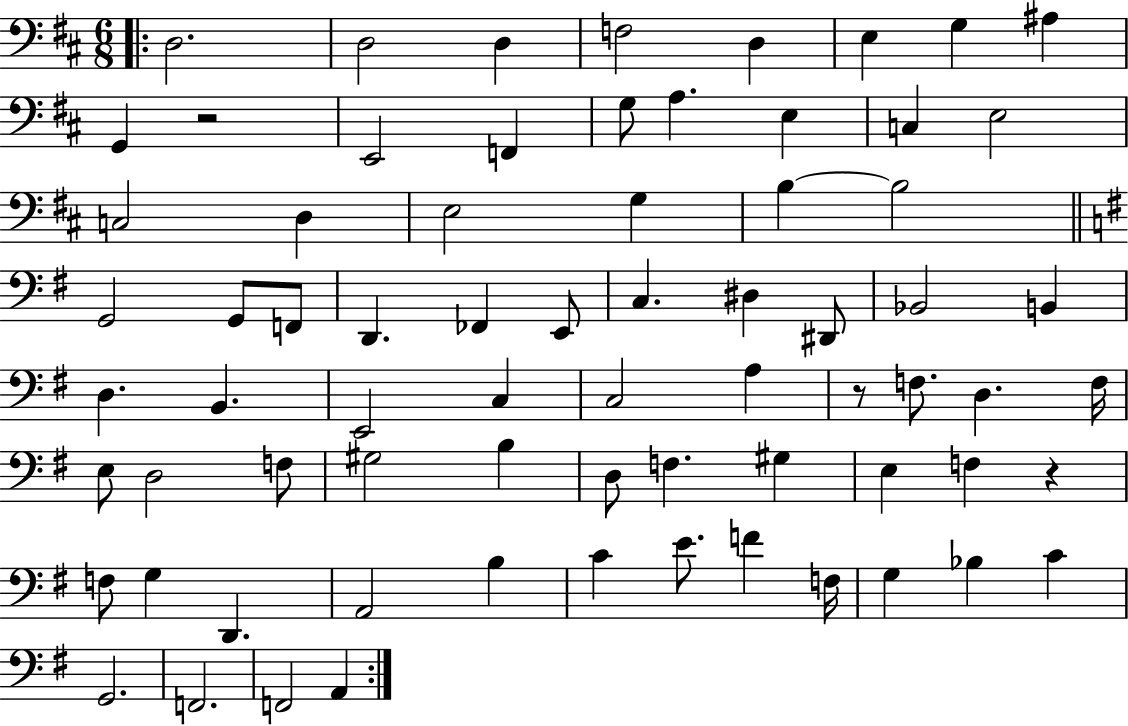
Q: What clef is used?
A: bass